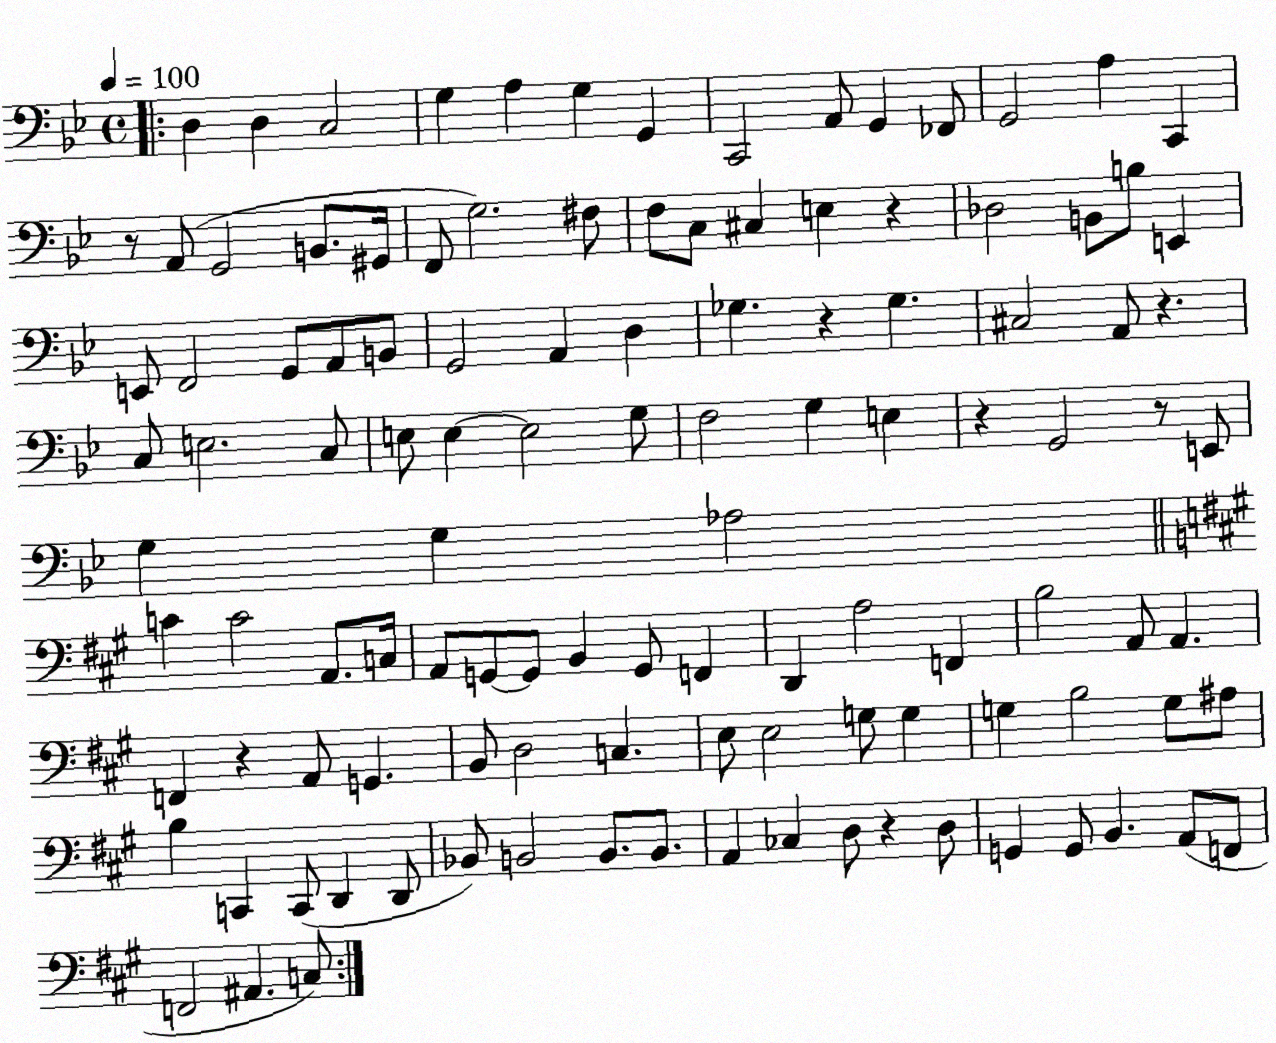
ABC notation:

X:1
T:
M:C
L:1/8
Q:1/4=100
K:Bb clef=bass
|: D,2 D,2 C,4 | G,2 A,2 G,2 G,,2 | C,,4 A,, G,,2 _F,, | G,,4 A,2 C,,2 |
z (A,, G,,4 =B,,3/2 ^G,,/2 | F,, G,6) ^F, | F, C, ^C,2 =E,2 z2 | _D,4 =B,, =B, =E,,2 |
=E,, F,,4 G,, A,, =B,, | G,,4 A,,2 D,2 | _G,3 z2 _G,3 | ^C,4 A,, z3 |
C, =E,6 C, | =E, =E,2- =E,4 G, | F,4 G,2 =E,2 | z2 G,,4 z =E,, |
G,2 G,2 _A,4 ||
K:A clef=bass
=C2 =C4 A,,3/2 =C,/2 | A,, =G,,- =G,, B,,2 =G,, =F,,2 | D,,2 A,4 =F,,2 | B,4 A,, A,,3 |
=F,,2 z2 A,, =G,,3 | B,, D,4 =C,3 | E, E,4 =G, =G,2 | =G,2 B,4 =G, ^A, |
B,2 =C,,2 (=C,, D,,2 D,, | _B,,) =B,,4 =B,,3/2 =B,,3/2 | A,,2 _C,2 D, z2 D, | =G,,2 =G,, B,,3 (A,, =F,, |
=F,,4 ^A,,3 =C,) :|